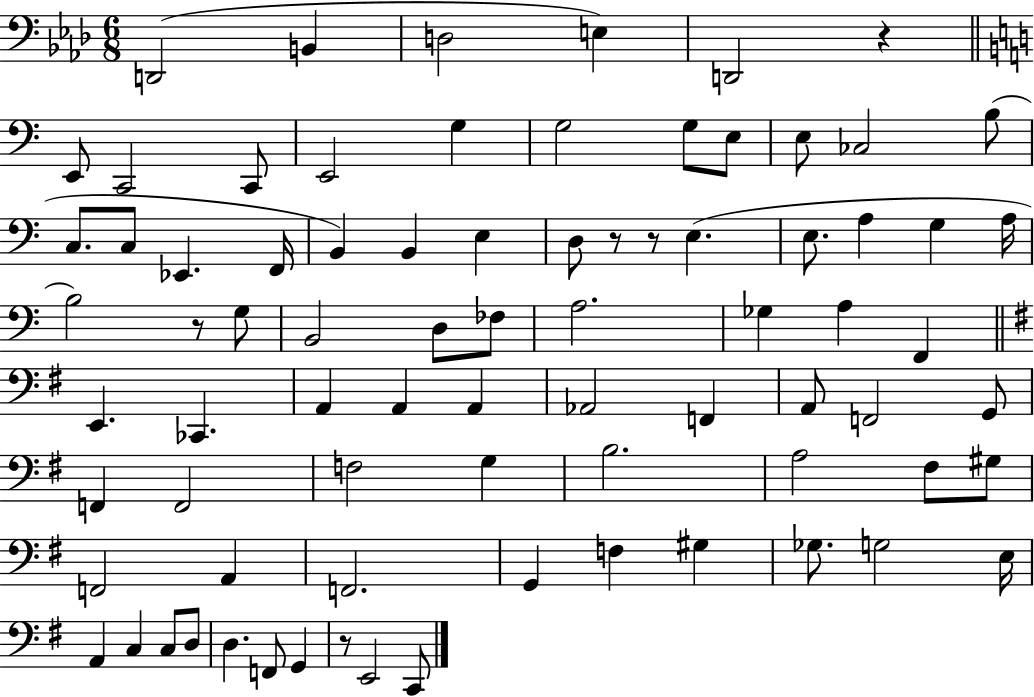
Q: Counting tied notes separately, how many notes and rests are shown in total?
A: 79